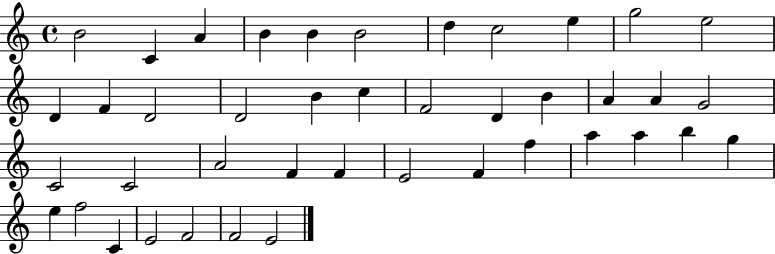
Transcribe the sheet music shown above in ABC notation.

X:1
T:
M:C
L:1/8
K:C
B4 C2 A2 | B2 B2 B4 | d2 c4 e2 | g4 e4 |
D2 F2 D4 | D4 B2 c2 | F4 D2 B2 | A2 A2 G4 |
C4 C4 | A4 F2 F2 | E4 F2 f2 | a2 a2 b2 g2 |
e2 f4 C2 | E4 F4 | F4 E4 |]